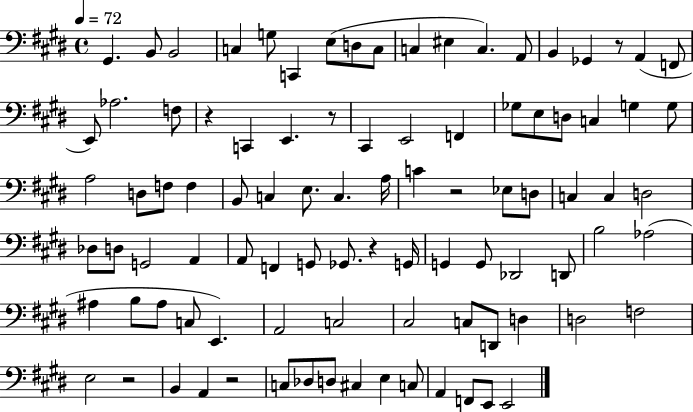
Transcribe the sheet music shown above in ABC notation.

X:1
T:
M:C
L:1/8
Q:1/4=72
K:E clef=bass
G,,3 B,, B,,4 | =C,2 =G, =C,,2 (E, =D, =C, | =C,2 ^E,2 =C,3) A,, | B,,2 _G,,2 z (A,,2 =F,, |
E,,) _A,6 =F, | z2 =C,,2 E,,3 z | C,,2 E,,4 =F,,2 | _G, E, =D, =C,2 =G,2 =G, |
A,4 =D, =F, =F,2 | B,, =C,2 E,3/2 =C,3 A,/2 | =C2 z4 _E, =D, | =C,2 =C,2 =D,4 |
_D, =D, =G,,4 A,,2 | A,, =F,,2 =G,, _G,,3/2 z2 =G,,/2 | =G,,2 =G,, _D,,4 =D,, | B,4 (_A,4 |
^A,2 B, ^A, =C, E,,3) | A,,4 =C,4 | C,4 =C, =D,, =D,2 | =D,4 =F,4 |
E,4 z4 | B,,2 A,,2 z4 | =C, _D, =D, ^C,2 E,2 =C, | A,,2 =F,, E,, E,,4 |]